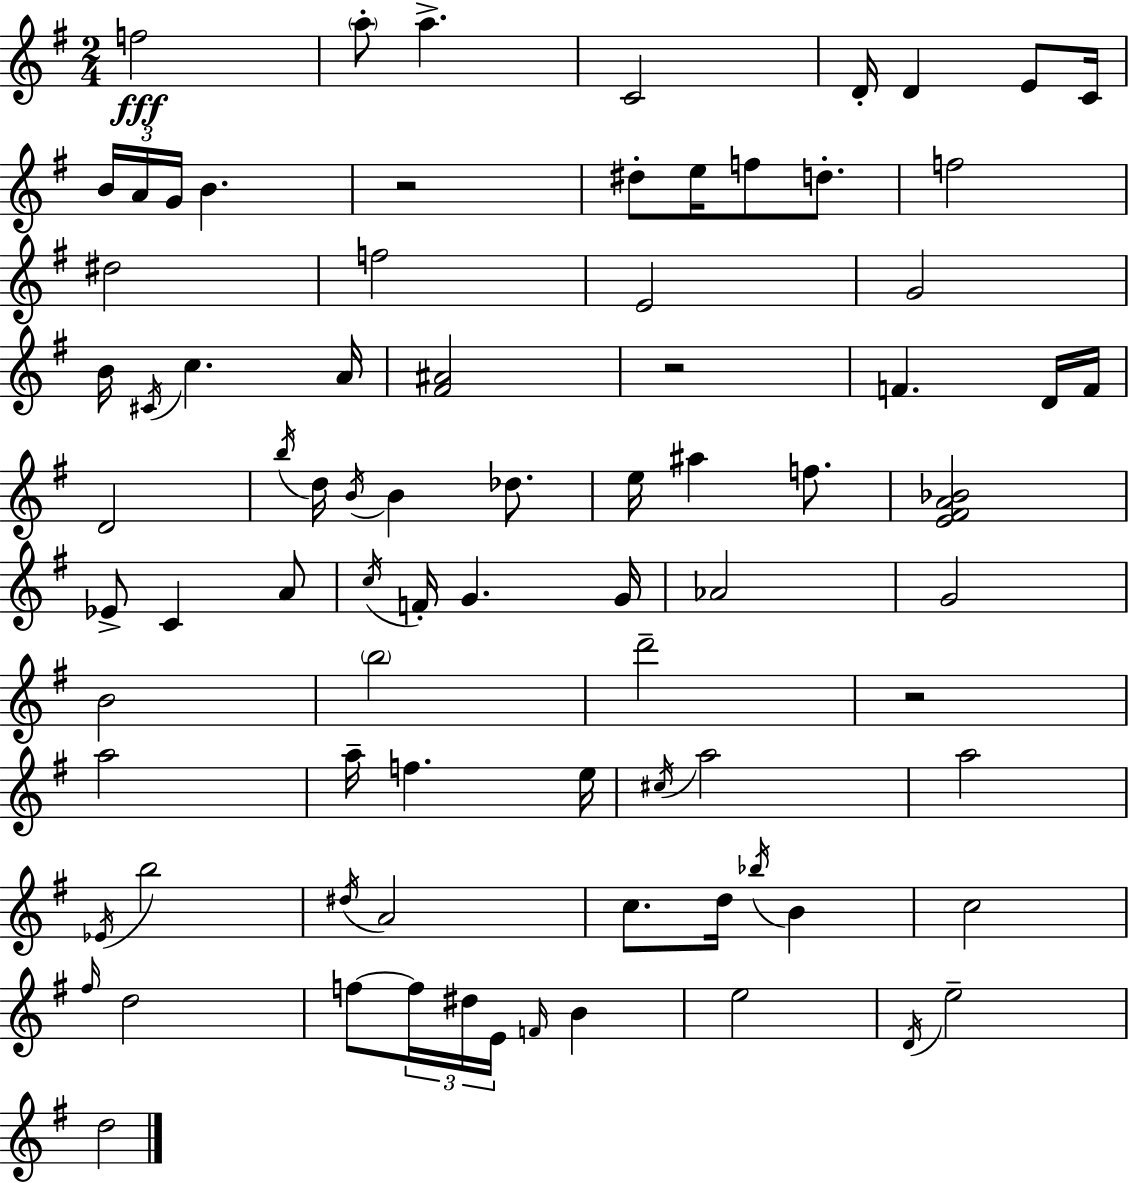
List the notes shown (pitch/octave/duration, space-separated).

F5/h A5/e A5/q. C4/h D4/s D4/q E4/e C4/s 3(B4/s A4/s G4/s) B4/q. R/h D#5/e E5/s F5/e D5/e. F5/h D#5/h F5/h E4/h G4/h B4/s {C#4/s} C5/q. A4/s [F#4,A#4]/h R/h F4/q. D4/s F4/s D4/h {B5/s} D5/s {B4/s} B4/q Db5/e. E5/s A#5/q F5/e. [E4,F#4,A4,Bb4]/h Eb4/e C4/q A4/e {C5/s} F4/s G4/q. G4/s Ab4/h G4/h B4/h B5/h D6/h R/h A5/h A5/s F5/q. E5/s {C#5/s} A5/h A5/h {Eb4/s} B5/h {D#5/s} A4/h C5/e. D5/s {Bb5/s} B4/q C5/h {F#5/s} D5/h F5/e 3(F5/s D#5/s E4/s) {F4/s} B4/q E5/h {D4/s} E5/h D5/h